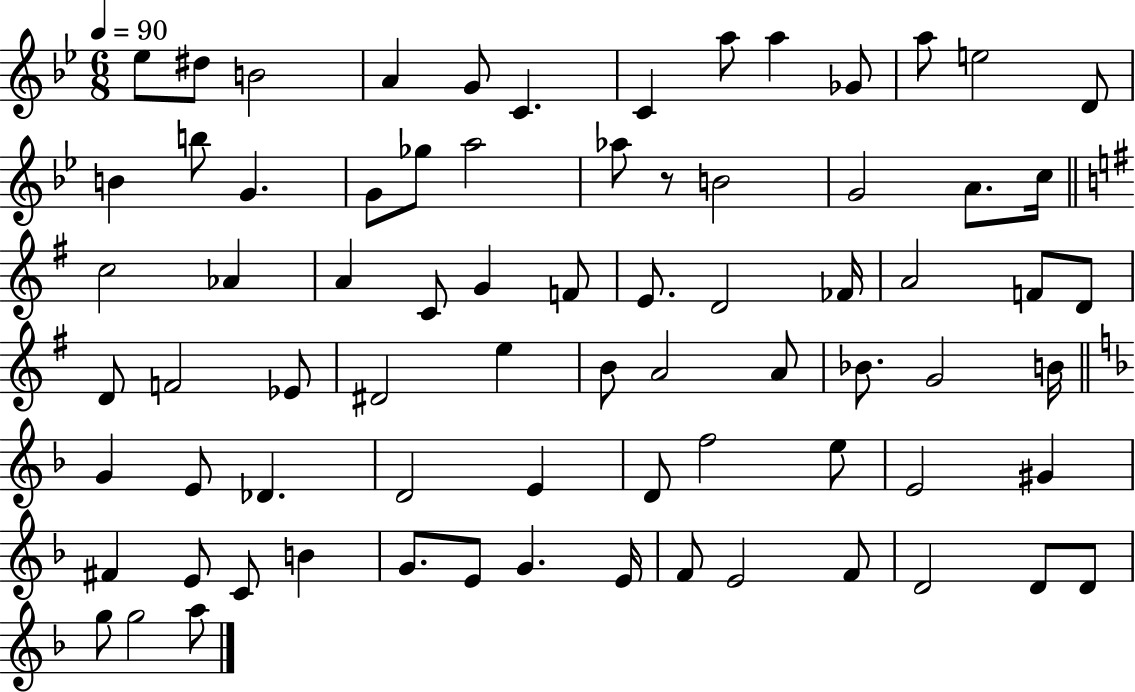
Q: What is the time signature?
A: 6/8